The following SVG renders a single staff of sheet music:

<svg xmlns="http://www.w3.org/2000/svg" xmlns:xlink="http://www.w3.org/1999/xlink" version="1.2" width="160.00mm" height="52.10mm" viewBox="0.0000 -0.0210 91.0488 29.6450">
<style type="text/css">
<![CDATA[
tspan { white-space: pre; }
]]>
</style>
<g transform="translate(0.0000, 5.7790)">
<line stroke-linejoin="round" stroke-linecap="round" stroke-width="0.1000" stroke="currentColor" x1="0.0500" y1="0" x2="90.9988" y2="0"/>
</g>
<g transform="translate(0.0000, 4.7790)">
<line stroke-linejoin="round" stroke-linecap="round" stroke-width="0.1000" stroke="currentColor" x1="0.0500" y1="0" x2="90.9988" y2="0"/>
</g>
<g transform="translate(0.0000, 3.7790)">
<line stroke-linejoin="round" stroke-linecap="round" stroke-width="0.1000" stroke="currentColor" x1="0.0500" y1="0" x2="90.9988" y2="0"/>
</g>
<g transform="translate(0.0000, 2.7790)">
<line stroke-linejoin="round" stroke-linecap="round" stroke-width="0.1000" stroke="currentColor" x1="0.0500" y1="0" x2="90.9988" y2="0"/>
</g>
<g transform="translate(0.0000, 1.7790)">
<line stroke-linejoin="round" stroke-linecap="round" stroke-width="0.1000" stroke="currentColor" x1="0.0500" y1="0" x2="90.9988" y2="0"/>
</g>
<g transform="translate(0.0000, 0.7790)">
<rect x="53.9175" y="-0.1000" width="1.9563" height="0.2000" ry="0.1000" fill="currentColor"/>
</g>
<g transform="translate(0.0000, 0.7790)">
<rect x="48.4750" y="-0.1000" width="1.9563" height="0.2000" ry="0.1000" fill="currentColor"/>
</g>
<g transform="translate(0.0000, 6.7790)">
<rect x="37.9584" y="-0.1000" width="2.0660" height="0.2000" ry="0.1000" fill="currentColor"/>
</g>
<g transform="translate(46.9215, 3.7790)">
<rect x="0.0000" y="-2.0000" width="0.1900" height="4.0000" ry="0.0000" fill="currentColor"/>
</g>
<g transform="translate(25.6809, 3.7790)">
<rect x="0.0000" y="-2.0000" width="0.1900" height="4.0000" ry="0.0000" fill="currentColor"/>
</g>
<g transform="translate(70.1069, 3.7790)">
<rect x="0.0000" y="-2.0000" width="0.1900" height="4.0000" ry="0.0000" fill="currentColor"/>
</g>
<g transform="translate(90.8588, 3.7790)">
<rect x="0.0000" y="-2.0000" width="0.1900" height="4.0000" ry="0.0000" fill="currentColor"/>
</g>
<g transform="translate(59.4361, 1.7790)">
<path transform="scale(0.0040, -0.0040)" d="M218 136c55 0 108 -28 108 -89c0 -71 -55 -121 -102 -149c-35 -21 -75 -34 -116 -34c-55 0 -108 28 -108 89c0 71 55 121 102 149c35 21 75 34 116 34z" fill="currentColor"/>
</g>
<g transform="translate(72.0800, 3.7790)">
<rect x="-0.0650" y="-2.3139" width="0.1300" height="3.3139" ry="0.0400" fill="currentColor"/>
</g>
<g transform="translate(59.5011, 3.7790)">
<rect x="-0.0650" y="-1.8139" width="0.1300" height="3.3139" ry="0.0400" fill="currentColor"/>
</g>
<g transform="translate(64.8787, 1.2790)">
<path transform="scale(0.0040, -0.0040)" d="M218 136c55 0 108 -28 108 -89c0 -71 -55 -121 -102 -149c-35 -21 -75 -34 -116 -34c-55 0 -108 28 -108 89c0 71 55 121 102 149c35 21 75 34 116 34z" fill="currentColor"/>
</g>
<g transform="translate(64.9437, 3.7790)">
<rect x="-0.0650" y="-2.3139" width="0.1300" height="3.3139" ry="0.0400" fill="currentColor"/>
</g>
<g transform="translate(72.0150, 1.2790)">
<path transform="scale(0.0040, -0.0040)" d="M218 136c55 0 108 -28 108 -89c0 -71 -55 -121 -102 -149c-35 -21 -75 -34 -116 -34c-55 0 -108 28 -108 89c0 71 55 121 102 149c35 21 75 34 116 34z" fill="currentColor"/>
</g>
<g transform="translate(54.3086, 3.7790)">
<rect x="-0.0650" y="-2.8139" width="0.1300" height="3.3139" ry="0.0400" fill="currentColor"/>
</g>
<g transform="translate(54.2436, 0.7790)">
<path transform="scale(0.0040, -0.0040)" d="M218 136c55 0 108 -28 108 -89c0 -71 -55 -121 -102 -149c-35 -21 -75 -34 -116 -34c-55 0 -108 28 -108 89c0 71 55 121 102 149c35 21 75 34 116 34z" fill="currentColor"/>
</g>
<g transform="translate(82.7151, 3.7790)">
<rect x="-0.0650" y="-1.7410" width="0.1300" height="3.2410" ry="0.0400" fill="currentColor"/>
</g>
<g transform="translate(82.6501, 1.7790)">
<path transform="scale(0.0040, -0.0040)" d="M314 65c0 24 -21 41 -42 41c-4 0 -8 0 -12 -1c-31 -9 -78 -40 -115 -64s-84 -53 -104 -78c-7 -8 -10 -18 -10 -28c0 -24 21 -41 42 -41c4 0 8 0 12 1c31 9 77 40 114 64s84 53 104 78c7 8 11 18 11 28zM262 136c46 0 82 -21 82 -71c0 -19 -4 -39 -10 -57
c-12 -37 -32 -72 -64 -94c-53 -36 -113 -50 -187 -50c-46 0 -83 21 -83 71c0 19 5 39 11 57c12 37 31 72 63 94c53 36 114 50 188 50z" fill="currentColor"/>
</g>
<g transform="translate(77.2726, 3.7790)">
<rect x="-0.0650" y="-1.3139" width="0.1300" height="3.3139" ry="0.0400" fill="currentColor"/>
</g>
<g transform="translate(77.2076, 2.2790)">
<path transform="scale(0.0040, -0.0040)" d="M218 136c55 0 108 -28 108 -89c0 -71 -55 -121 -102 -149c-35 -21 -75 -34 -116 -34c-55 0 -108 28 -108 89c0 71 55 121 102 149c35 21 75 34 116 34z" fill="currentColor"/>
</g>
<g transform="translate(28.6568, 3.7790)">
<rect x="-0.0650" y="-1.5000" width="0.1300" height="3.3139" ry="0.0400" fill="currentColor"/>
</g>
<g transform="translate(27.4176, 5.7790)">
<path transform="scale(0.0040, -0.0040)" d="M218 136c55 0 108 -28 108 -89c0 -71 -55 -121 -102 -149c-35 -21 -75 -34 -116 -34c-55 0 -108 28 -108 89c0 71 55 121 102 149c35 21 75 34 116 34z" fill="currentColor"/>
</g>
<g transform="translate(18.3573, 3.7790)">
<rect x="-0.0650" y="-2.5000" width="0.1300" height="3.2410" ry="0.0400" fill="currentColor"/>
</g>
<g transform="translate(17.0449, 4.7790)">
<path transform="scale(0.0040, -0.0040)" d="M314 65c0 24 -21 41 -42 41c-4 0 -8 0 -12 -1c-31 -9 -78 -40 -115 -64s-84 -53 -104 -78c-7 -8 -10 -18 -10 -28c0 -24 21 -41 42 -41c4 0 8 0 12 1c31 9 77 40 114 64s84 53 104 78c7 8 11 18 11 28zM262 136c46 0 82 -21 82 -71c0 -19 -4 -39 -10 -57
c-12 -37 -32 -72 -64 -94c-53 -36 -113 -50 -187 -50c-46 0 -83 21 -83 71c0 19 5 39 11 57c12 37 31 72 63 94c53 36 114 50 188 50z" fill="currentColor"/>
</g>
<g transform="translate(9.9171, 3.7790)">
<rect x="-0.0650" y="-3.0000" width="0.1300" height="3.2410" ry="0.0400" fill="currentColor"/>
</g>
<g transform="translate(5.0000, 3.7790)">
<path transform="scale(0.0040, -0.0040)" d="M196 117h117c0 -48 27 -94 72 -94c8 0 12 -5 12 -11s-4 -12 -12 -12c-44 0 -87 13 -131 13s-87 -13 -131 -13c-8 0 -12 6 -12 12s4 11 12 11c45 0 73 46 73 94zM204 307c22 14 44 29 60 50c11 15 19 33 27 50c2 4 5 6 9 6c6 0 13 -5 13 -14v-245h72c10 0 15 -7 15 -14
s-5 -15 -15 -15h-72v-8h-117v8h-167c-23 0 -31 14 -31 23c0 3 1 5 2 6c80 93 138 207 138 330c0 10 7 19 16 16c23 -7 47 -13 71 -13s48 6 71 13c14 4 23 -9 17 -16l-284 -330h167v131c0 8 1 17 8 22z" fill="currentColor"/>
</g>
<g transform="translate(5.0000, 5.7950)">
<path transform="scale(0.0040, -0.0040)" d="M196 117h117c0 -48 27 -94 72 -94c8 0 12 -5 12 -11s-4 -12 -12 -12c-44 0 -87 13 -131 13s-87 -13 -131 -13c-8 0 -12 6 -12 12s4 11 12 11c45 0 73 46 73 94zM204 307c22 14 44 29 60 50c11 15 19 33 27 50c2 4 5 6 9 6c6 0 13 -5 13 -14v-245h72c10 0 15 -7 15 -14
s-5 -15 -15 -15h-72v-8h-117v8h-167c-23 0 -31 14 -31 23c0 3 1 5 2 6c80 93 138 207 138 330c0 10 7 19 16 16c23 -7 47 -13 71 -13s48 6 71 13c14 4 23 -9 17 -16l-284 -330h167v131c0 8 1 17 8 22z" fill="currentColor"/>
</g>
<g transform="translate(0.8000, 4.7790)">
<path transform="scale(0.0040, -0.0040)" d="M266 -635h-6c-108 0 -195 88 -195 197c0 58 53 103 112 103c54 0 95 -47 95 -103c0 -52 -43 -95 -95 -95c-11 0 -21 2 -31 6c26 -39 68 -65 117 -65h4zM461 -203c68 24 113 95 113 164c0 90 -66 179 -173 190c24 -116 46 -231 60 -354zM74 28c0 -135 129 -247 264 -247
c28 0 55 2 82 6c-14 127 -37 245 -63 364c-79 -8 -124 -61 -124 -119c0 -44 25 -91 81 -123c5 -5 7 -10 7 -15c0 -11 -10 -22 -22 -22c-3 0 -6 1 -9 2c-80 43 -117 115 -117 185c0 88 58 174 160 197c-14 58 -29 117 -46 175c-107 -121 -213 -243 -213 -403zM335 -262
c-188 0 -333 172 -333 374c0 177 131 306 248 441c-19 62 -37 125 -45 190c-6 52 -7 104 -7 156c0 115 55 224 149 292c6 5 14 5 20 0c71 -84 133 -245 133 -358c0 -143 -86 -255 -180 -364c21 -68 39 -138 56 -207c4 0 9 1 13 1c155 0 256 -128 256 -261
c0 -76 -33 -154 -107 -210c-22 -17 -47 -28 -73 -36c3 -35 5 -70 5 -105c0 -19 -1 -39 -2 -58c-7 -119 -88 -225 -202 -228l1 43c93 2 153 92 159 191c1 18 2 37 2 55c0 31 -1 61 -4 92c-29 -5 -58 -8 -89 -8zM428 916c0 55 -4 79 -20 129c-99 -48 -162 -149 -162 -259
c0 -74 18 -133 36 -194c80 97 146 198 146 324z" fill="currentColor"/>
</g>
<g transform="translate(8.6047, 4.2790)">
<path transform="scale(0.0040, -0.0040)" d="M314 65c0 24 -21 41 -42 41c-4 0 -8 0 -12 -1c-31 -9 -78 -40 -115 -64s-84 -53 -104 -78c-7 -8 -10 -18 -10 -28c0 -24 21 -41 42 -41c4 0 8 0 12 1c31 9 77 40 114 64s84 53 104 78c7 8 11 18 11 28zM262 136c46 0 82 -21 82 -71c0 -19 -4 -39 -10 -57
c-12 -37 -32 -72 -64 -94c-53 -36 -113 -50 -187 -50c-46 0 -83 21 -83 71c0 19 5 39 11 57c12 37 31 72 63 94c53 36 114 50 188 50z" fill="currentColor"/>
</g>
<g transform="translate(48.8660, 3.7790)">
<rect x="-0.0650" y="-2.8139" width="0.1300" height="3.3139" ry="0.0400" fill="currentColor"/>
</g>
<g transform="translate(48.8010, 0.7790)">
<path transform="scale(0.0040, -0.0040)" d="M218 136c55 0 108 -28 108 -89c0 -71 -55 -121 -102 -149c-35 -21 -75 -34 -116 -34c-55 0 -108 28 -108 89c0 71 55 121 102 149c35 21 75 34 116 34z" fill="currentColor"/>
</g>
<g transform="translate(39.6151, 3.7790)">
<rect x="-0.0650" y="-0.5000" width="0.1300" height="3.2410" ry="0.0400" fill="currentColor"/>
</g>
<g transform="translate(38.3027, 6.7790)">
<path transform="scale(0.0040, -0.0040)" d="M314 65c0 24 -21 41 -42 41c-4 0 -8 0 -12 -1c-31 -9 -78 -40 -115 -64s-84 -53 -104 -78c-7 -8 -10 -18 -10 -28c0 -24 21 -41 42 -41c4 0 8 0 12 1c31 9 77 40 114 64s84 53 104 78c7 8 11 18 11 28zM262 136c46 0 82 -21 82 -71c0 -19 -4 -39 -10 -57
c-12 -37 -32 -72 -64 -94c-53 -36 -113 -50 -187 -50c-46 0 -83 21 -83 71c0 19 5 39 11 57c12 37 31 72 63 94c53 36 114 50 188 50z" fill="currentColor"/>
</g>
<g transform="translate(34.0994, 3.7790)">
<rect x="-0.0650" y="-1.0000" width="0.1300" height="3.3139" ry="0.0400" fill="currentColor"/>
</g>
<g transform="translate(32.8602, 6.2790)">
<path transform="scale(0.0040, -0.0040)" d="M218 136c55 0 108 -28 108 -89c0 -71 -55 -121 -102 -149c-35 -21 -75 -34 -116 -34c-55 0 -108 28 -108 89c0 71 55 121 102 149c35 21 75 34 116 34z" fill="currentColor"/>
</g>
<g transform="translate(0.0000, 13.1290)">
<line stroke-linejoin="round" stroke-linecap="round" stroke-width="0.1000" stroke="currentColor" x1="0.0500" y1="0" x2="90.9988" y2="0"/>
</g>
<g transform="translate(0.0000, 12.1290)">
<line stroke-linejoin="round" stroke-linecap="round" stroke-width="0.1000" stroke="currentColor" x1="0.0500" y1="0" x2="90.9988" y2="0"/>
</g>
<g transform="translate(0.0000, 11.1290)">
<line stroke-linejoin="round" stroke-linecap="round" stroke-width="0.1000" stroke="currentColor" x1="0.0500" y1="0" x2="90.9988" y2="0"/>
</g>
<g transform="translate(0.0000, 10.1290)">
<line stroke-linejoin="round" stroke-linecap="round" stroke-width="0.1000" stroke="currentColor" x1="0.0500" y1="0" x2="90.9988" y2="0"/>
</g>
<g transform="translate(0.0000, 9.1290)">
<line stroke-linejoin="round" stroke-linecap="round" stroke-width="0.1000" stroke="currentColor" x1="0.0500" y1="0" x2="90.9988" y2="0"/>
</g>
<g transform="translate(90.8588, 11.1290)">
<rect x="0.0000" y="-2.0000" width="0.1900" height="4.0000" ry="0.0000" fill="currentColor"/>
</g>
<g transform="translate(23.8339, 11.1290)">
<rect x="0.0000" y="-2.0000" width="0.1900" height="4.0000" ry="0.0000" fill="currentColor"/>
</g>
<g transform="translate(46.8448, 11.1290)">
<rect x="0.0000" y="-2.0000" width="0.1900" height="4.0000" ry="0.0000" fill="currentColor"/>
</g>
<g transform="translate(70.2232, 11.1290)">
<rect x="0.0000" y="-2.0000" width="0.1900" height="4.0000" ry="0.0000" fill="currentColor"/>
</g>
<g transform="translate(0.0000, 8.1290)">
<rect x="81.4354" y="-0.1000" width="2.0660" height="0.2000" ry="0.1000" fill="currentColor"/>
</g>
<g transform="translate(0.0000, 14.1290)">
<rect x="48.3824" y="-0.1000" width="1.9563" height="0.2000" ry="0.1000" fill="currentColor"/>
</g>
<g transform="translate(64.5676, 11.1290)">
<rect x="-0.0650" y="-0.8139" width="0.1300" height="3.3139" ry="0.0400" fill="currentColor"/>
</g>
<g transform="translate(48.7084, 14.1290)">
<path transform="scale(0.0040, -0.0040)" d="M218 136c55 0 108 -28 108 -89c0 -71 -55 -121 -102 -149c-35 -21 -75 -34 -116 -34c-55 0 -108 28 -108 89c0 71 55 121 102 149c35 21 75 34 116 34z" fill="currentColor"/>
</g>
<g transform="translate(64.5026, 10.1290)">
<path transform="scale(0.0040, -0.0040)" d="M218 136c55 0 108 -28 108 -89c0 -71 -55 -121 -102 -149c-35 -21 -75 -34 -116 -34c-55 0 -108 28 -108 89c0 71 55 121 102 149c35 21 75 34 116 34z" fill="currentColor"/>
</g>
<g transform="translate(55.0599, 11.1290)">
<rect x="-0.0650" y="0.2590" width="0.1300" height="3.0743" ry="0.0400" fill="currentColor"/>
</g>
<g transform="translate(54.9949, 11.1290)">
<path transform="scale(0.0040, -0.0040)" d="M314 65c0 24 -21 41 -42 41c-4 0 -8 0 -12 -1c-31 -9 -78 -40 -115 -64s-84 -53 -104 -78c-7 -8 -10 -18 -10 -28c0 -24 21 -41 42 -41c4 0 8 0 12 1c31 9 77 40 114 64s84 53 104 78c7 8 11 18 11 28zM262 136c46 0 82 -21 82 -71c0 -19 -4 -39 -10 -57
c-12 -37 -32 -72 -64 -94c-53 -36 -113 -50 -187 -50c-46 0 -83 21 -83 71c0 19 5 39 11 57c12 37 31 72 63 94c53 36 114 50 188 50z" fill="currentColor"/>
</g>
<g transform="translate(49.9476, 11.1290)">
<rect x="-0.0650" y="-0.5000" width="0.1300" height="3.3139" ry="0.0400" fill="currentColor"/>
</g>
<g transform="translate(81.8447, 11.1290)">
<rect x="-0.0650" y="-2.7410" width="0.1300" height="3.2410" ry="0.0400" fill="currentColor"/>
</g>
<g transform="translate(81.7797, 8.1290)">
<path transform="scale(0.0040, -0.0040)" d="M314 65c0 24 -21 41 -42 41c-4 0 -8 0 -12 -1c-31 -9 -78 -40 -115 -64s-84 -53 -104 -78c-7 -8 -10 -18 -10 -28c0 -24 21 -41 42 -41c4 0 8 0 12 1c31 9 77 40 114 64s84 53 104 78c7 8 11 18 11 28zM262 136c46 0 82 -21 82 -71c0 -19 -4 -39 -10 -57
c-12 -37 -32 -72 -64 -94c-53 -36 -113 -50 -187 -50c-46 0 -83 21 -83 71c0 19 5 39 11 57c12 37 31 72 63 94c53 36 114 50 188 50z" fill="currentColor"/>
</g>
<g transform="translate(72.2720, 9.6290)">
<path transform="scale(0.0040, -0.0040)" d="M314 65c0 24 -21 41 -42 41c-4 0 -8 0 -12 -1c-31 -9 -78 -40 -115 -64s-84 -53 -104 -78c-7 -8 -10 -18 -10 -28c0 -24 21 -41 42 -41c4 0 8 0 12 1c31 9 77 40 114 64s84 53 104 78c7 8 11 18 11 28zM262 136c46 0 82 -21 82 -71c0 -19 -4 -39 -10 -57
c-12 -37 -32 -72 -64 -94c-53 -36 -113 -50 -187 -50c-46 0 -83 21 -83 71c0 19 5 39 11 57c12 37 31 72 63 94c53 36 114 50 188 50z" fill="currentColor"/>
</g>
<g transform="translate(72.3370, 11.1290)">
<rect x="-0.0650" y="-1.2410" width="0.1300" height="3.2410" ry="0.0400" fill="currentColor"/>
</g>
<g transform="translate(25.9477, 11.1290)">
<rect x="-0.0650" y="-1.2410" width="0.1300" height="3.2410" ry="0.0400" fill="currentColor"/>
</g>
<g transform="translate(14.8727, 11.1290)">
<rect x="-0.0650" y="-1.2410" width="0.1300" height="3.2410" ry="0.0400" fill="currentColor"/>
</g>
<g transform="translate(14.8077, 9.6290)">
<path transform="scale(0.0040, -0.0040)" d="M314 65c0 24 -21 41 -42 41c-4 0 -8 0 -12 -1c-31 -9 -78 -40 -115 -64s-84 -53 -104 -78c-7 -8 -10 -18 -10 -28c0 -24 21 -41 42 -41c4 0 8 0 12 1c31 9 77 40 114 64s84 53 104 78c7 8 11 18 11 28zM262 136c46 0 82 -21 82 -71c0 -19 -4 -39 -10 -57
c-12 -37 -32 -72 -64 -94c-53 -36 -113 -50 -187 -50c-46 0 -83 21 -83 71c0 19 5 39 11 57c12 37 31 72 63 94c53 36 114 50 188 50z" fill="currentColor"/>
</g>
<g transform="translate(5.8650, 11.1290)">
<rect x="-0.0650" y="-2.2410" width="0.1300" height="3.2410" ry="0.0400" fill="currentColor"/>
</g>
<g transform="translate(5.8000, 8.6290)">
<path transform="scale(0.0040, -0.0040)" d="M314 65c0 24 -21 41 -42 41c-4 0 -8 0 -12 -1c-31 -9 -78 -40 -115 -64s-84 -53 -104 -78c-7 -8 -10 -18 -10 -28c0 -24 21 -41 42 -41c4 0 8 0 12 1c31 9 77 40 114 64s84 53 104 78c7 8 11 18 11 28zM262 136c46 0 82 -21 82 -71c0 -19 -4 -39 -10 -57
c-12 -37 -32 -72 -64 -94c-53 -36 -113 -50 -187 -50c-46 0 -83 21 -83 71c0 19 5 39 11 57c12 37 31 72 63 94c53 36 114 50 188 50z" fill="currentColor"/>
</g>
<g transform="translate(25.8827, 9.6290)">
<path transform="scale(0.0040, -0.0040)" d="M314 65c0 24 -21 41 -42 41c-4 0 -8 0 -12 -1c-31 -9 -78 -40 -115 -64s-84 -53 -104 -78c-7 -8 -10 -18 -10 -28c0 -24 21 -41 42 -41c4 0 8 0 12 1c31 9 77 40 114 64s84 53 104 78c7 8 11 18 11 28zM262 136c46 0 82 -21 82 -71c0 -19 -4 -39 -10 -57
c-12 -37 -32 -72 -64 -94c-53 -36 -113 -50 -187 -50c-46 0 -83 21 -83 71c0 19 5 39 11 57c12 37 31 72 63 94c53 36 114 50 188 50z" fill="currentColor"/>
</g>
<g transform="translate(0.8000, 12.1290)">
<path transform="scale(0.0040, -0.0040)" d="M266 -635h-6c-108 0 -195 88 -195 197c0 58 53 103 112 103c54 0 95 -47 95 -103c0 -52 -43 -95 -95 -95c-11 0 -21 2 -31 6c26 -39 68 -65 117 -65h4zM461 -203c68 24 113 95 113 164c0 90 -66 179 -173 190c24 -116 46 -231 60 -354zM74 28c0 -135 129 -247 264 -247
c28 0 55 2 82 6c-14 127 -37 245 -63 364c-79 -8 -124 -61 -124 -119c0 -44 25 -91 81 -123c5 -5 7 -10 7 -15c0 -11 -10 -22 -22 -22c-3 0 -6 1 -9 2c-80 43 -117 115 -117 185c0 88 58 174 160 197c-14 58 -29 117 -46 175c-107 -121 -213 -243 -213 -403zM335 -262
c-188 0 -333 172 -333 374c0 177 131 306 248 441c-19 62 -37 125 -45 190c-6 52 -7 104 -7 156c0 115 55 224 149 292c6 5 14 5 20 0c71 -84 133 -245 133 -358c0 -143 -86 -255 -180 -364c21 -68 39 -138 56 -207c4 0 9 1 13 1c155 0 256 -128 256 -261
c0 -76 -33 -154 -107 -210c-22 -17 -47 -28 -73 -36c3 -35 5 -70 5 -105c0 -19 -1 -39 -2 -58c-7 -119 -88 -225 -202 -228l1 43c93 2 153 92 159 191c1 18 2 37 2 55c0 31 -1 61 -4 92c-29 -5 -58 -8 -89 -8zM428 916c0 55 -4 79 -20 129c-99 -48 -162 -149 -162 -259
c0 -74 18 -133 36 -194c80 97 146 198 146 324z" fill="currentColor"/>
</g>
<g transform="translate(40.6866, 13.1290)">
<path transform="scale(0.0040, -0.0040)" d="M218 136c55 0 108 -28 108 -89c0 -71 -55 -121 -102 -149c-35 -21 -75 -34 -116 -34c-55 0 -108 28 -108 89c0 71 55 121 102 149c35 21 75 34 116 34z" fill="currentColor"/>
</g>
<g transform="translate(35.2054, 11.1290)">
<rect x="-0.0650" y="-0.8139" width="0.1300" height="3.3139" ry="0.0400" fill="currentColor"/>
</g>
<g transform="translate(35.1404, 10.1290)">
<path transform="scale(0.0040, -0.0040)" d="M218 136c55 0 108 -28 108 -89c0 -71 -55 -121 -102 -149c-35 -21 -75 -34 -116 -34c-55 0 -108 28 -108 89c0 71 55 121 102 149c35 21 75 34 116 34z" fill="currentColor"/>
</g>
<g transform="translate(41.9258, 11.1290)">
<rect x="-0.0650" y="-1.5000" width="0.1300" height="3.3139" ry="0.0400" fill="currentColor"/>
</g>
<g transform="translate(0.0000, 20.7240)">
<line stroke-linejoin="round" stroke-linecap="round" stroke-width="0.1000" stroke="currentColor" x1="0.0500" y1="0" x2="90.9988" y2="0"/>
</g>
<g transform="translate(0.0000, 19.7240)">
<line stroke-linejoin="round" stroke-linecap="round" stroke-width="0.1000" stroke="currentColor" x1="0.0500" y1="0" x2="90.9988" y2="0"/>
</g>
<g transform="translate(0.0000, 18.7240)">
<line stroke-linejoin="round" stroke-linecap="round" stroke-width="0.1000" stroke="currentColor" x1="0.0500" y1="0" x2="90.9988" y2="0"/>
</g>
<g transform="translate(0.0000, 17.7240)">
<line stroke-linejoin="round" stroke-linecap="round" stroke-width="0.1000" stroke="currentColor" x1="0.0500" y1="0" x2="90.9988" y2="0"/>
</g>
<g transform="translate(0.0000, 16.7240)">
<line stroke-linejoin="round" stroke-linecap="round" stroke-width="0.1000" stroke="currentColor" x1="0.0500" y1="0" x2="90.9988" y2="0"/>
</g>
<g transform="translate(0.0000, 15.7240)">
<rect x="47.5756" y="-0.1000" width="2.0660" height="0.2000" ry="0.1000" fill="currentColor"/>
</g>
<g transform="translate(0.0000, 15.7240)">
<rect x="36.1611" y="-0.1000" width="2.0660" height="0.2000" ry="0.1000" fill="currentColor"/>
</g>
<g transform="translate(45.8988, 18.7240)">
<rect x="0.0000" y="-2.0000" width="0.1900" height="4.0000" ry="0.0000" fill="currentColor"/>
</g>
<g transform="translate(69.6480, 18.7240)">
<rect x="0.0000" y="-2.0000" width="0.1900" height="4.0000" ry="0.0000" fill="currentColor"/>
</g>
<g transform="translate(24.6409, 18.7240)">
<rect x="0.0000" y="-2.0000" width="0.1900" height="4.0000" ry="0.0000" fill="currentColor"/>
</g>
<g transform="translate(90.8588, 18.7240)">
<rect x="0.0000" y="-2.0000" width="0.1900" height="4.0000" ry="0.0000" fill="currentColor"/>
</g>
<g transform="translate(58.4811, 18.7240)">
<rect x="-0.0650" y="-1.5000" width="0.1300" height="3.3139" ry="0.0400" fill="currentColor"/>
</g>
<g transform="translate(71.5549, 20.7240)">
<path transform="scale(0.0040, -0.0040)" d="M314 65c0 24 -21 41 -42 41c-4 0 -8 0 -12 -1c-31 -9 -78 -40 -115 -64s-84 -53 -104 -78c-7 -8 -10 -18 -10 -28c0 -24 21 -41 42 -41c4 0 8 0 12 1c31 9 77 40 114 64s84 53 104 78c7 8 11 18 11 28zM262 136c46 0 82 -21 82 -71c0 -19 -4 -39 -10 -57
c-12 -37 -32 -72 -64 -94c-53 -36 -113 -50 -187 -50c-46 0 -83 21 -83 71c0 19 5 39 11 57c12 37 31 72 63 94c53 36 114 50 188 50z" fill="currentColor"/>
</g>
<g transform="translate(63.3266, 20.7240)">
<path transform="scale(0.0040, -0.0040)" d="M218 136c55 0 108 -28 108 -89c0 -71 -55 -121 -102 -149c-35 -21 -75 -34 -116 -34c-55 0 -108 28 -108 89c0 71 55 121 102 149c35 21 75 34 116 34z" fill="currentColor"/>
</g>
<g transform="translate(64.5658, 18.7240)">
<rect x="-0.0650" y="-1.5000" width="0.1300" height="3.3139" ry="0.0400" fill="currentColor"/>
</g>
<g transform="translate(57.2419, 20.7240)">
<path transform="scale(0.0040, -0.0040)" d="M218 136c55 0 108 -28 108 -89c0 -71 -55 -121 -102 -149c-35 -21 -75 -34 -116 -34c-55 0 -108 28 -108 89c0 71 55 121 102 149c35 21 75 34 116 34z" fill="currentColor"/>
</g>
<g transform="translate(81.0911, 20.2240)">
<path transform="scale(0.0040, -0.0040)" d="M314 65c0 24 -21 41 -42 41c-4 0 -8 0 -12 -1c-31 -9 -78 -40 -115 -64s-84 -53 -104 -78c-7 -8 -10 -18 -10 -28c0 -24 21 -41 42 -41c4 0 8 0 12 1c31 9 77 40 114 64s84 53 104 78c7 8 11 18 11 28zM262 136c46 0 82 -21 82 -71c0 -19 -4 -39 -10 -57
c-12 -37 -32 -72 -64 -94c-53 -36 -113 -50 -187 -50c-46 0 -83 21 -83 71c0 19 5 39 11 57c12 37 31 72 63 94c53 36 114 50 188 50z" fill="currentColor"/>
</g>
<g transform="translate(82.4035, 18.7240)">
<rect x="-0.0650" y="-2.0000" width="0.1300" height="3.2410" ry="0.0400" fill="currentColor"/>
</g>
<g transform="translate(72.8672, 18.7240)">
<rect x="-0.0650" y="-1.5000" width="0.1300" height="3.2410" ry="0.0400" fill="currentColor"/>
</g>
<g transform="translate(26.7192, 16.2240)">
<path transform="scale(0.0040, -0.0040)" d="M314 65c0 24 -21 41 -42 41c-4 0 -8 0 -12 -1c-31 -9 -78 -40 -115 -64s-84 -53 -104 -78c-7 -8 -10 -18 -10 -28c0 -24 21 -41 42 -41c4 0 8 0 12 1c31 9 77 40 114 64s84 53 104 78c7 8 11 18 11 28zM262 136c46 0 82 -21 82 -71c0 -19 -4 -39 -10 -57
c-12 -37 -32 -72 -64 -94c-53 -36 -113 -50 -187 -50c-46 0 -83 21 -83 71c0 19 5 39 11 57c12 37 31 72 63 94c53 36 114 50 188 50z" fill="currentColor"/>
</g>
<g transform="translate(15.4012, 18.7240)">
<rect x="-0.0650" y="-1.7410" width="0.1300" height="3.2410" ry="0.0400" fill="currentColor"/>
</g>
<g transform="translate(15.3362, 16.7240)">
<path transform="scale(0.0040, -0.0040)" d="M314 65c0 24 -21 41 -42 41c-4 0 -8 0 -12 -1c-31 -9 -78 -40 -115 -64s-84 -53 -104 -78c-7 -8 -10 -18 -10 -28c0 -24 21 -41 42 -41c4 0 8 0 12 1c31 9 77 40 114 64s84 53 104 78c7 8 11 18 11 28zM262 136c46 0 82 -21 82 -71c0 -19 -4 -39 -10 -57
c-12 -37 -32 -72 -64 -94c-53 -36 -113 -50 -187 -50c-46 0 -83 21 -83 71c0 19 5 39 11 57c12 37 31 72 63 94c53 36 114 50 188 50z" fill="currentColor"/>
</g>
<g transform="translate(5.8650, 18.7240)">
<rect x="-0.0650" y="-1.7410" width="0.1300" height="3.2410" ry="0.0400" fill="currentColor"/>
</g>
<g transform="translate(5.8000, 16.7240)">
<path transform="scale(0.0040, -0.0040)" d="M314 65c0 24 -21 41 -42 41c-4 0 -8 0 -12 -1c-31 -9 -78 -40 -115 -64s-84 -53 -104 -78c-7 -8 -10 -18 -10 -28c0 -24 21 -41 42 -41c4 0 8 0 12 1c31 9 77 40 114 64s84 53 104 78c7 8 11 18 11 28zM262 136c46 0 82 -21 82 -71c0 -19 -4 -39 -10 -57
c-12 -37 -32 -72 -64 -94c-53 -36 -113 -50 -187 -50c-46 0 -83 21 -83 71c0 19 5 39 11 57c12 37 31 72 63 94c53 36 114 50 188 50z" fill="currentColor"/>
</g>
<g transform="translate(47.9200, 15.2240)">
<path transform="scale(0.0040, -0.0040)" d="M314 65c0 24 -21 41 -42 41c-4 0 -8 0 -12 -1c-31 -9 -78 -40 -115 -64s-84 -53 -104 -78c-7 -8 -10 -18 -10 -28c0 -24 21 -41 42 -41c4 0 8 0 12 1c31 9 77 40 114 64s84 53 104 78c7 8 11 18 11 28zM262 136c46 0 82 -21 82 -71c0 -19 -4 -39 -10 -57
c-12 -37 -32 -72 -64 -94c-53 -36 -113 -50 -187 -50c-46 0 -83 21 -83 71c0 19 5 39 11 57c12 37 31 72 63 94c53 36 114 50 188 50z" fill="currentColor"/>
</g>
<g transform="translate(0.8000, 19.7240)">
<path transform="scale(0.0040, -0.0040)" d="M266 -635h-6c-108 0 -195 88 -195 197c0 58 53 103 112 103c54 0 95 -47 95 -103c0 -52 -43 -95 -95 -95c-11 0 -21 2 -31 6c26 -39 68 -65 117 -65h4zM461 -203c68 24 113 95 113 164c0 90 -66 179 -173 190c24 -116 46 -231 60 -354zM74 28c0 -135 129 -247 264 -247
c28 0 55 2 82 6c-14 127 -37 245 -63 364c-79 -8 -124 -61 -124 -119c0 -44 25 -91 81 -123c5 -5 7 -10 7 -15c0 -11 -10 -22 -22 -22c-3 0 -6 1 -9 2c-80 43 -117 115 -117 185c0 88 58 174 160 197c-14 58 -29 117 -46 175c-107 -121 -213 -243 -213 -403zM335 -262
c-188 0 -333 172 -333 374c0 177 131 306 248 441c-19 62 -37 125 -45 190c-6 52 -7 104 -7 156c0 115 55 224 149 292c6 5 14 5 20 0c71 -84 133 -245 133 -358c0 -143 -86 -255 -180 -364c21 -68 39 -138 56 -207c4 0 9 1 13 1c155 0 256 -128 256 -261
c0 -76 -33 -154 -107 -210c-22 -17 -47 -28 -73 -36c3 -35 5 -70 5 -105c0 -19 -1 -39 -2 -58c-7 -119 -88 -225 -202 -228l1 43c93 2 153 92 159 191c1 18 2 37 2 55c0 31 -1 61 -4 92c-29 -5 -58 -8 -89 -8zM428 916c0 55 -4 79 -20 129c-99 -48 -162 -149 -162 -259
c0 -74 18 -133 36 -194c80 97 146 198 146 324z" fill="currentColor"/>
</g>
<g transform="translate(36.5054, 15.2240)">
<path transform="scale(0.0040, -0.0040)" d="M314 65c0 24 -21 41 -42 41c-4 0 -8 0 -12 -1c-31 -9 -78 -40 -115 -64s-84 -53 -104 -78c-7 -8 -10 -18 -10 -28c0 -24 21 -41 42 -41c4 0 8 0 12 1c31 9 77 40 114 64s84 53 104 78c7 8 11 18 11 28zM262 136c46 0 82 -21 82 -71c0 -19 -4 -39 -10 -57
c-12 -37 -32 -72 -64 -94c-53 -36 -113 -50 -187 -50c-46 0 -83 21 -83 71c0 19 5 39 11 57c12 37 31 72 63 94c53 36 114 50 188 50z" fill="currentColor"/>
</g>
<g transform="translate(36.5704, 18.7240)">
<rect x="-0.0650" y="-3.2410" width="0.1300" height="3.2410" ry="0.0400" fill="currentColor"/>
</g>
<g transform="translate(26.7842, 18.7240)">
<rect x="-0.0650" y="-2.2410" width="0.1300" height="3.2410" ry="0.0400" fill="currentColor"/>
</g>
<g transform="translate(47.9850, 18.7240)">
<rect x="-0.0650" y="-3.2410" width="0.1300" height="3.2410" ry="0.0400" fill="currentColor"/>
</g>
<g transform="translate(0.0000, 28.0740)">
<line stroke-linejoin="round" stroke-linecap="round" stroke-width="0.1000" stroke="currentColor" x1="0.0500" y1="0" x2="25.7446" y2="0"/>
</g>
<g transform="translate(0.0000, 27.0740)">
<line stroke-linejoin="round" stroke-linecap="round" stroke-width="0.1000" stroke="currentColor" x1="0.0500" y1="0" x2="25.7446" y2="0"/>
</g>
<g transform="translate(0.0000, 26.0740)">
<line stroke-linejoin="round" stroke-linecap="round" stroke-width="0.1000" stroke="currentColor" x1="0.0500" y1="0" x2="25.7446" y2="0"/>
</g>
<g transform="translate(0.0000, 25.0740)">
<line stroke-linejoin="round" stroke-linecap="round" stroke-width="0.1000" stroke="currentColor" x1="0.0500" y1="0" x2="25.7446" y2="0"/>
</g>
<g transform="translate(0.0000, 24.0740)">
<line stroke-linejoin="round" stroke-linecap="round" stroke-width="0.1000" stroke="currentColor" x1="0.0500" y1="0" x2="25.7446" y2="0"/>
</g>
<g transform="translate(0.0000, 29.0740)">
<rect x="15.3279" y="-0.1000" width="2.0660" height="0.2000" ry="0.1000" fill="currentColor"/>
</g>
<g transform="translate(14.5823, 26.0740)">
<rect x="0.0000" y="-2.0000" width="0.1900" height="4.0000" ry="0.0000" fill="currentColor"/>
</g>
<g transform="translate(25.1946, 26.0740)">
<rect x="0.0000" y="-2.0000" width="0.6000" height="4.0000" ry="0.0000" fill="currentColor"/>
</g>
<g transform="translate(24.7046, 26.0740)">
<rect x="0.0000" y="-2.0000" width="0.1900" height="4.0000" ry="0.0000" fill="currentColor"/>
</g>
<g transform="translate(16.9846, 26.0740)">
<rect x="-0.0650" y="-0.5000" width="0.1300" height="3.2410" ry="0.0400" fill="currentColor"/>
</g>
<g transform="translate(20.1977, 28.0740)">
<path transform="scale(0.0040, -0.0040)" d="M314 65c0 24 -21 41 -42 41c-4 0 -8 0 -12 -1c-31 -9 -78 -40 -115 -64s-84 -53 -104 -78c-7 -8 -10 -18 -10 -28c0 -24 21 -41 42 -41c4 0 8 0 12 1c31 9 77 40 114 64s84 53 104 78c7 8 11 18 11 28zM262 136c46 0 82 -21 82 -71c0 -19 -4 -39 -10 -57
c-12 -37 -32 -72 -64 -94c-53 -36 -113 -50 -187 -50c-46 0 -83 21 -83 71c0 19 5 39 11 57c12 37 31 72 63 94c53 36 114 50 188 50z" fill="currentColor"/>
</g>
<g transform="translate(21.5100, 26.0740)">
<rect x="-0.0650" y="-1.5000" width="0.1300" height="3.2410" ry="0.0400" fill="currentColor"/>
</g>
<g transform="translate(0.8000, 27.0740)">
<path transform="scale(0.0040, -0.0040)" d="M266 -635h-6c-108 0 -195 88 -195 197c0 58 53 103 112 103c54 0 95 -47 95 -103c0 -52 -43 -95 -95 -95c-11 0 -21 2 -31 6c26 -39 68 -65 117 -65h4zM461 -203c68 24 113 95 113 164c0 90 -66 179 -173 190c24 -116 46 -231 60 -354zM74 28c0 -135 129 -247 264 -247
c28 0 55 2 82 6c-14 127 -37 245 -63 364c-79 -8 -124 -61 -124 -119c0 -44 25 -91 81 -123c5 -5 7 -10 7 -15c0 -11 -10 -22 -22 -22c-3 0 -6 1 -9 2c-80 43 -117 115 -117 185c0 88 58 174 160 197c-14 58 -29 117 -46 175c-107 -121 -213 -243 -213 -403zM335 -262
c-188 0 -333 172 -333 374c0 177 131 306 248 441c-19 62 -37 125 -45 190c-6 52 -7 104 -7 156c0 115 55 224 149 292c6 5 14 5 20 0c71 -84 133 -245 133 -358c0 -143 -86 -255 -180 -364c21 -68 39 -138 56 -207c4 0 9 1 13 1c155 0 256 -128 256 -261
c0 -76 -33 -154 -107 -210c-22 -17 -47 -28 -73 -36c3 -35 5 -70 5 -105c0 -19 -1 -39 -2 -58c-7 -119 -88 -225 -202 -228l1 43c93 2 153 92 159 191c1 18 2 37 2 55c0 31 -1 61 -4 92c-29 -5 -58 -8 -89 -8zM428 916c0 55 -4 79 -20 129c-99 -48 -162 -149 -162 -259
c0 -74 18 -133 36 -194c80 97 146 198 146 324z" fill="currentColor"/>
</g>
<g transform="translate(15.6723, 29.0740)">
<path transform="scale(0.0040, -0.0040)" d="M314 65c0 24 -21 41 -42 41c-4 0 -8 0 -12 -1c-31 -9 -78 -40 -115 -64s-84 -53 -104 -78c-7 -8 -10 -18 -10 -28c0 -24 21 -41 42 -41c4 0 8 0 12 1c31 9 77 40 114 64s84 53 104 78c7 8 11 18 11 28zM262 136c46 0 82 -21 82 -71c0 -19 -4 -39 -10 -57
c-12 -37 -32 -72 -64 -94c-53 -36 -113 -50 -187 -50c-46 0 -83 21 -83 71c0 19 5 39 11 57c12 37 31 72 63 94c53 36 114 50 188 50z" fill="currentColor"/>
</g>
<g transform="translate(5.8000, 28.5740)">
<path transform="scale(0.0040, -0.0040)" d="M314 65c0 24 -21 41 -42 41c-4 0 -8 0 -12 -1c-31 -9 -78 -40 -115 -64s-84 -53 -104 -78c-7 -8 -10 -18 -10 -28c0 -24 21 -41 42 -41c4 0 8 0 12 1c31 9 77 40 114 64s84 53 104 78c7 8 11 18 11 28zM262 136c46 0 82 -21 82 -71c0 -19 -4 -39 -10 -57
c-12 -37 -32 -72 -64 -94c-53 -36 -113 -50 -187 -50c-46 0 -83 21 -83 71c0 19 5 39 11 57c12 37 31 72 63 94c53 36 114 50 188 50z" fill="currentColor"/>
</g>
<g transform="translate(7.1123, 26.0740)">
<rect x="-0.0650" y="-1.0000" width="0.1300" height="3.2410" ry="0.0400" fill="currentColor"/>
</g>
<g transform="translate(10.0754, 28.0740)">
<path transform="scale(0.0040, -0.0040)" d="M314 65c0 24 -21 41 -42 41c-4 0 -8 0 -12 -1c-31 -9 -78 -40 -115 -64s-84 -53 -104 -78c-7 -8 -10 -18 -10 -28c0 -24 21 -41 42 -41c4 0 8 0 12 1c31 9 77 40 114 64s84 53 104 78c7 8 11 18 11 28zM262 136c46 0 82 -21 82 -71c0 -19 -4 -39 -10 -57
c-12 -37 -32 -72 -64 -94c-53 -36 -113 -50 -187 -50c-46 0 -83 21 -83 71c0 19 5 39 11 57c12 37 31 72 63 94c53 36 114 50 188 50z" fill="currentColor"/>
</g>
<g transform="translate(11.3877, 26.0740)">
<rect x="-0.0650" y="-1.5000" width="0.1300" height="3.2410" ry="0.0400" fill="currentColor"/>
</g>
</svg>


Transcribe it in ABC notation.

X:1
T:
M:4/4
L:1/8
K:C
A4 G4 | E2 D2 C4 | a2 a2 f2 g2 | g2 e2 f4 |
g4 e4 | e4 d2 E2 | C2 B4 d2 | e4 a4 |
f4 f4 | g4 b4 | b4 E2 E2 | E4 F4 |
D4 E4 | C4 E4 |]